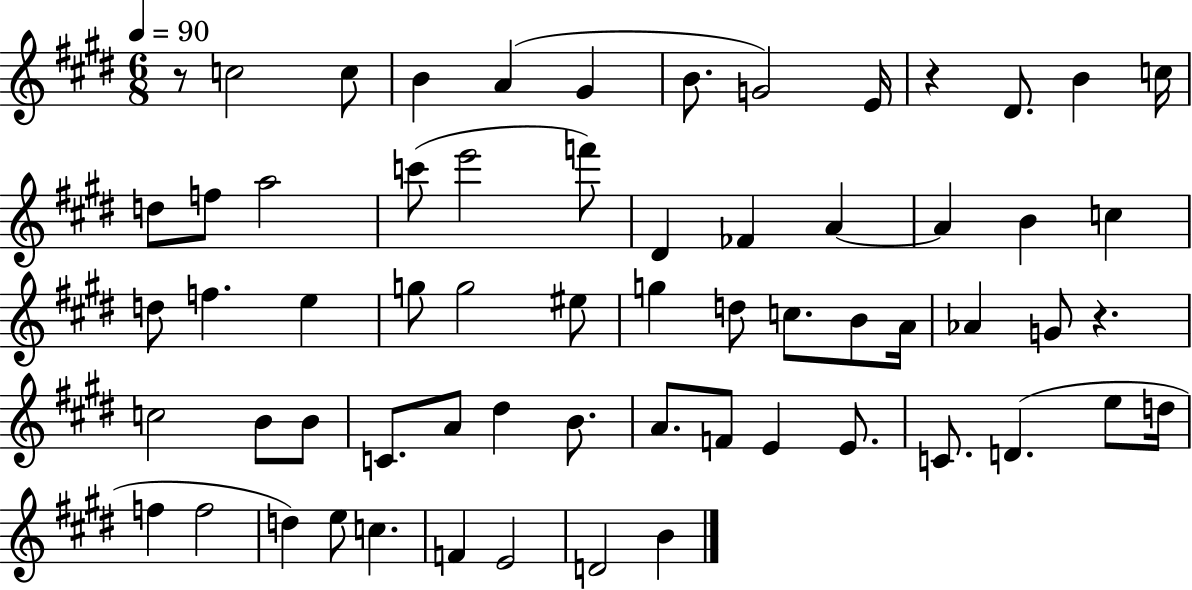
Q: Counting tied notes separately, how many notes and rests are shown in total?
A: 63